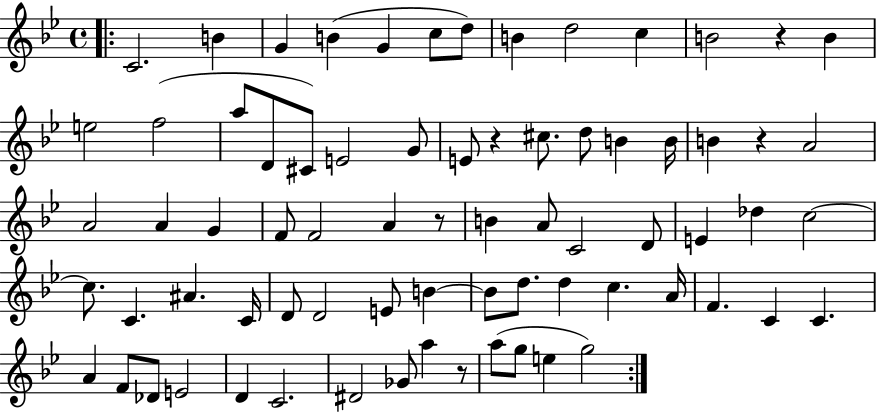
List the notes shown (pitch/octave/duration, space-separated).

C4/h. B4/q G4/q B4/q G4/q C5/e D5/e B4/q D5/h C5/q B4/h R/q B4/q E5/h F5/h A5/e D4/e C#4/e E4/h G4/e E4/e R/q C#5/e. D5/e B4/q B4/s B4/q R/q A4/h A4/h A4/q G4/q F4/e F4/h A4/q R/e B4/q A4/e C4/h D4/e E4/q Db5/q C5/h C5/e. C4/q. A#4/q. C4/s D4/e D4/h E4/e B4/q B4/e D5/e. D5/q C5/q. A4/s F4/q. C4/q C4/q. A4/q F4/e Db4/e E4/h D4/q C4/h. D#4/h Gb4/e A5/q R/e A5/e G5/e E5/q G5/h